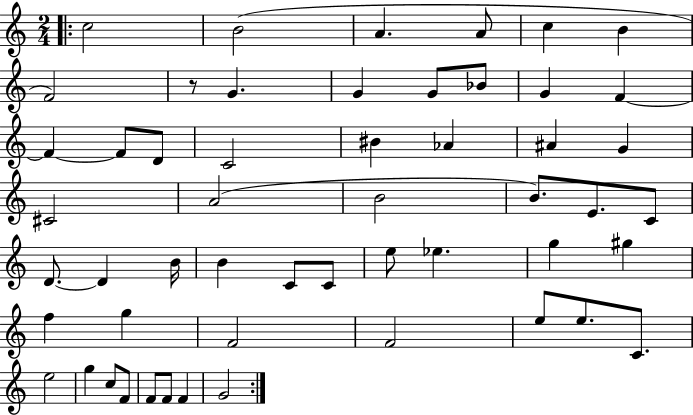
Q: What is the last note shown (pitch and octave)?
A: G4